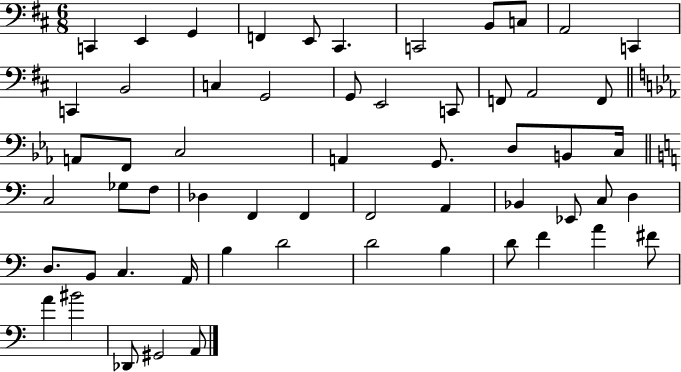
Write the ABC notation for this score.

X:1
T:
M:6/8
L:1/8
K:D clef=bass
=C,,2 E,,2 G,,2 | =F,,2 E,, C,,3 | =C,,4 B,, =C, | A,,4 =C,,2 |
=C,,2 B,,4 | =C,2 G,,4 | G,, E,,4 =C,, | =F,, A,,4 =F,, ||
K:Eb clef=bass
=A,, F,, C,4 | =A,,2 G,,3/2 D, =B,, C,/2 ||
K:C clef=bass
C,4 _G, F, | _D,2 F,,2 F,,2 | F,,4 A,,2 | _B,,2 _E,, C, D,2 |
D,3/2 B,, C,3 A,,/2 | B,2 D4 | D4 B,2 | D F2 A2 ^F |
A2 ^B4 | _D,, ^G,,4 A,, |]